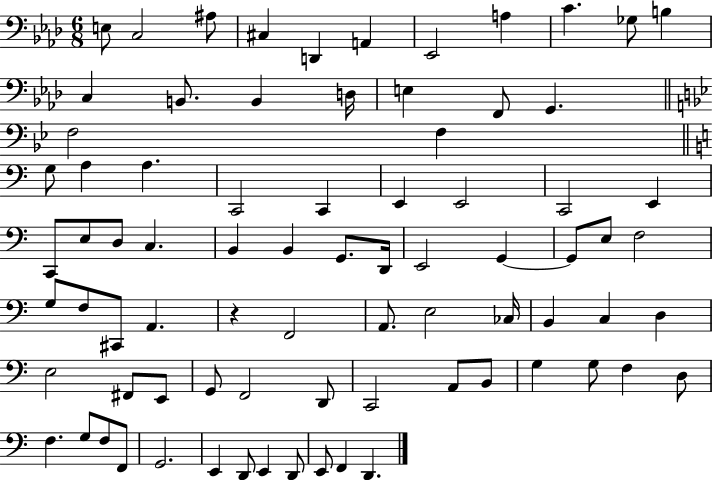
E3/e C3/h A#3/e C#3/q D2/q A2/q Eb2/h A3/q C4/q. Gb3/e B3/q C3/q B2/e. B2/q D3/s E3/q F2/e G2/q. F3/h F3/q G3/e A3/q A3/q. C2/h C2/q E2/q E2/h C2/h E2/q C2/e E3/e D3/e C3/q. B2/q B2/q G2/e. D2/s E2/h G2/q G2/e E3/e F3/h G3/e F3/e C#2/e A2/q. R/q F2/h A2/e. E3/h Cb3/s B2/q C3/q D3/q E3/h F#2/e E2/e G2/e F2/h D2/e C2/h A2/e B2/e G3/q G3/e F3/q D3/e F3/q. G3/e F3/e F2/e G2/h. E2/q D2/e E2/q D2/e E2/e F2/q D2/q.